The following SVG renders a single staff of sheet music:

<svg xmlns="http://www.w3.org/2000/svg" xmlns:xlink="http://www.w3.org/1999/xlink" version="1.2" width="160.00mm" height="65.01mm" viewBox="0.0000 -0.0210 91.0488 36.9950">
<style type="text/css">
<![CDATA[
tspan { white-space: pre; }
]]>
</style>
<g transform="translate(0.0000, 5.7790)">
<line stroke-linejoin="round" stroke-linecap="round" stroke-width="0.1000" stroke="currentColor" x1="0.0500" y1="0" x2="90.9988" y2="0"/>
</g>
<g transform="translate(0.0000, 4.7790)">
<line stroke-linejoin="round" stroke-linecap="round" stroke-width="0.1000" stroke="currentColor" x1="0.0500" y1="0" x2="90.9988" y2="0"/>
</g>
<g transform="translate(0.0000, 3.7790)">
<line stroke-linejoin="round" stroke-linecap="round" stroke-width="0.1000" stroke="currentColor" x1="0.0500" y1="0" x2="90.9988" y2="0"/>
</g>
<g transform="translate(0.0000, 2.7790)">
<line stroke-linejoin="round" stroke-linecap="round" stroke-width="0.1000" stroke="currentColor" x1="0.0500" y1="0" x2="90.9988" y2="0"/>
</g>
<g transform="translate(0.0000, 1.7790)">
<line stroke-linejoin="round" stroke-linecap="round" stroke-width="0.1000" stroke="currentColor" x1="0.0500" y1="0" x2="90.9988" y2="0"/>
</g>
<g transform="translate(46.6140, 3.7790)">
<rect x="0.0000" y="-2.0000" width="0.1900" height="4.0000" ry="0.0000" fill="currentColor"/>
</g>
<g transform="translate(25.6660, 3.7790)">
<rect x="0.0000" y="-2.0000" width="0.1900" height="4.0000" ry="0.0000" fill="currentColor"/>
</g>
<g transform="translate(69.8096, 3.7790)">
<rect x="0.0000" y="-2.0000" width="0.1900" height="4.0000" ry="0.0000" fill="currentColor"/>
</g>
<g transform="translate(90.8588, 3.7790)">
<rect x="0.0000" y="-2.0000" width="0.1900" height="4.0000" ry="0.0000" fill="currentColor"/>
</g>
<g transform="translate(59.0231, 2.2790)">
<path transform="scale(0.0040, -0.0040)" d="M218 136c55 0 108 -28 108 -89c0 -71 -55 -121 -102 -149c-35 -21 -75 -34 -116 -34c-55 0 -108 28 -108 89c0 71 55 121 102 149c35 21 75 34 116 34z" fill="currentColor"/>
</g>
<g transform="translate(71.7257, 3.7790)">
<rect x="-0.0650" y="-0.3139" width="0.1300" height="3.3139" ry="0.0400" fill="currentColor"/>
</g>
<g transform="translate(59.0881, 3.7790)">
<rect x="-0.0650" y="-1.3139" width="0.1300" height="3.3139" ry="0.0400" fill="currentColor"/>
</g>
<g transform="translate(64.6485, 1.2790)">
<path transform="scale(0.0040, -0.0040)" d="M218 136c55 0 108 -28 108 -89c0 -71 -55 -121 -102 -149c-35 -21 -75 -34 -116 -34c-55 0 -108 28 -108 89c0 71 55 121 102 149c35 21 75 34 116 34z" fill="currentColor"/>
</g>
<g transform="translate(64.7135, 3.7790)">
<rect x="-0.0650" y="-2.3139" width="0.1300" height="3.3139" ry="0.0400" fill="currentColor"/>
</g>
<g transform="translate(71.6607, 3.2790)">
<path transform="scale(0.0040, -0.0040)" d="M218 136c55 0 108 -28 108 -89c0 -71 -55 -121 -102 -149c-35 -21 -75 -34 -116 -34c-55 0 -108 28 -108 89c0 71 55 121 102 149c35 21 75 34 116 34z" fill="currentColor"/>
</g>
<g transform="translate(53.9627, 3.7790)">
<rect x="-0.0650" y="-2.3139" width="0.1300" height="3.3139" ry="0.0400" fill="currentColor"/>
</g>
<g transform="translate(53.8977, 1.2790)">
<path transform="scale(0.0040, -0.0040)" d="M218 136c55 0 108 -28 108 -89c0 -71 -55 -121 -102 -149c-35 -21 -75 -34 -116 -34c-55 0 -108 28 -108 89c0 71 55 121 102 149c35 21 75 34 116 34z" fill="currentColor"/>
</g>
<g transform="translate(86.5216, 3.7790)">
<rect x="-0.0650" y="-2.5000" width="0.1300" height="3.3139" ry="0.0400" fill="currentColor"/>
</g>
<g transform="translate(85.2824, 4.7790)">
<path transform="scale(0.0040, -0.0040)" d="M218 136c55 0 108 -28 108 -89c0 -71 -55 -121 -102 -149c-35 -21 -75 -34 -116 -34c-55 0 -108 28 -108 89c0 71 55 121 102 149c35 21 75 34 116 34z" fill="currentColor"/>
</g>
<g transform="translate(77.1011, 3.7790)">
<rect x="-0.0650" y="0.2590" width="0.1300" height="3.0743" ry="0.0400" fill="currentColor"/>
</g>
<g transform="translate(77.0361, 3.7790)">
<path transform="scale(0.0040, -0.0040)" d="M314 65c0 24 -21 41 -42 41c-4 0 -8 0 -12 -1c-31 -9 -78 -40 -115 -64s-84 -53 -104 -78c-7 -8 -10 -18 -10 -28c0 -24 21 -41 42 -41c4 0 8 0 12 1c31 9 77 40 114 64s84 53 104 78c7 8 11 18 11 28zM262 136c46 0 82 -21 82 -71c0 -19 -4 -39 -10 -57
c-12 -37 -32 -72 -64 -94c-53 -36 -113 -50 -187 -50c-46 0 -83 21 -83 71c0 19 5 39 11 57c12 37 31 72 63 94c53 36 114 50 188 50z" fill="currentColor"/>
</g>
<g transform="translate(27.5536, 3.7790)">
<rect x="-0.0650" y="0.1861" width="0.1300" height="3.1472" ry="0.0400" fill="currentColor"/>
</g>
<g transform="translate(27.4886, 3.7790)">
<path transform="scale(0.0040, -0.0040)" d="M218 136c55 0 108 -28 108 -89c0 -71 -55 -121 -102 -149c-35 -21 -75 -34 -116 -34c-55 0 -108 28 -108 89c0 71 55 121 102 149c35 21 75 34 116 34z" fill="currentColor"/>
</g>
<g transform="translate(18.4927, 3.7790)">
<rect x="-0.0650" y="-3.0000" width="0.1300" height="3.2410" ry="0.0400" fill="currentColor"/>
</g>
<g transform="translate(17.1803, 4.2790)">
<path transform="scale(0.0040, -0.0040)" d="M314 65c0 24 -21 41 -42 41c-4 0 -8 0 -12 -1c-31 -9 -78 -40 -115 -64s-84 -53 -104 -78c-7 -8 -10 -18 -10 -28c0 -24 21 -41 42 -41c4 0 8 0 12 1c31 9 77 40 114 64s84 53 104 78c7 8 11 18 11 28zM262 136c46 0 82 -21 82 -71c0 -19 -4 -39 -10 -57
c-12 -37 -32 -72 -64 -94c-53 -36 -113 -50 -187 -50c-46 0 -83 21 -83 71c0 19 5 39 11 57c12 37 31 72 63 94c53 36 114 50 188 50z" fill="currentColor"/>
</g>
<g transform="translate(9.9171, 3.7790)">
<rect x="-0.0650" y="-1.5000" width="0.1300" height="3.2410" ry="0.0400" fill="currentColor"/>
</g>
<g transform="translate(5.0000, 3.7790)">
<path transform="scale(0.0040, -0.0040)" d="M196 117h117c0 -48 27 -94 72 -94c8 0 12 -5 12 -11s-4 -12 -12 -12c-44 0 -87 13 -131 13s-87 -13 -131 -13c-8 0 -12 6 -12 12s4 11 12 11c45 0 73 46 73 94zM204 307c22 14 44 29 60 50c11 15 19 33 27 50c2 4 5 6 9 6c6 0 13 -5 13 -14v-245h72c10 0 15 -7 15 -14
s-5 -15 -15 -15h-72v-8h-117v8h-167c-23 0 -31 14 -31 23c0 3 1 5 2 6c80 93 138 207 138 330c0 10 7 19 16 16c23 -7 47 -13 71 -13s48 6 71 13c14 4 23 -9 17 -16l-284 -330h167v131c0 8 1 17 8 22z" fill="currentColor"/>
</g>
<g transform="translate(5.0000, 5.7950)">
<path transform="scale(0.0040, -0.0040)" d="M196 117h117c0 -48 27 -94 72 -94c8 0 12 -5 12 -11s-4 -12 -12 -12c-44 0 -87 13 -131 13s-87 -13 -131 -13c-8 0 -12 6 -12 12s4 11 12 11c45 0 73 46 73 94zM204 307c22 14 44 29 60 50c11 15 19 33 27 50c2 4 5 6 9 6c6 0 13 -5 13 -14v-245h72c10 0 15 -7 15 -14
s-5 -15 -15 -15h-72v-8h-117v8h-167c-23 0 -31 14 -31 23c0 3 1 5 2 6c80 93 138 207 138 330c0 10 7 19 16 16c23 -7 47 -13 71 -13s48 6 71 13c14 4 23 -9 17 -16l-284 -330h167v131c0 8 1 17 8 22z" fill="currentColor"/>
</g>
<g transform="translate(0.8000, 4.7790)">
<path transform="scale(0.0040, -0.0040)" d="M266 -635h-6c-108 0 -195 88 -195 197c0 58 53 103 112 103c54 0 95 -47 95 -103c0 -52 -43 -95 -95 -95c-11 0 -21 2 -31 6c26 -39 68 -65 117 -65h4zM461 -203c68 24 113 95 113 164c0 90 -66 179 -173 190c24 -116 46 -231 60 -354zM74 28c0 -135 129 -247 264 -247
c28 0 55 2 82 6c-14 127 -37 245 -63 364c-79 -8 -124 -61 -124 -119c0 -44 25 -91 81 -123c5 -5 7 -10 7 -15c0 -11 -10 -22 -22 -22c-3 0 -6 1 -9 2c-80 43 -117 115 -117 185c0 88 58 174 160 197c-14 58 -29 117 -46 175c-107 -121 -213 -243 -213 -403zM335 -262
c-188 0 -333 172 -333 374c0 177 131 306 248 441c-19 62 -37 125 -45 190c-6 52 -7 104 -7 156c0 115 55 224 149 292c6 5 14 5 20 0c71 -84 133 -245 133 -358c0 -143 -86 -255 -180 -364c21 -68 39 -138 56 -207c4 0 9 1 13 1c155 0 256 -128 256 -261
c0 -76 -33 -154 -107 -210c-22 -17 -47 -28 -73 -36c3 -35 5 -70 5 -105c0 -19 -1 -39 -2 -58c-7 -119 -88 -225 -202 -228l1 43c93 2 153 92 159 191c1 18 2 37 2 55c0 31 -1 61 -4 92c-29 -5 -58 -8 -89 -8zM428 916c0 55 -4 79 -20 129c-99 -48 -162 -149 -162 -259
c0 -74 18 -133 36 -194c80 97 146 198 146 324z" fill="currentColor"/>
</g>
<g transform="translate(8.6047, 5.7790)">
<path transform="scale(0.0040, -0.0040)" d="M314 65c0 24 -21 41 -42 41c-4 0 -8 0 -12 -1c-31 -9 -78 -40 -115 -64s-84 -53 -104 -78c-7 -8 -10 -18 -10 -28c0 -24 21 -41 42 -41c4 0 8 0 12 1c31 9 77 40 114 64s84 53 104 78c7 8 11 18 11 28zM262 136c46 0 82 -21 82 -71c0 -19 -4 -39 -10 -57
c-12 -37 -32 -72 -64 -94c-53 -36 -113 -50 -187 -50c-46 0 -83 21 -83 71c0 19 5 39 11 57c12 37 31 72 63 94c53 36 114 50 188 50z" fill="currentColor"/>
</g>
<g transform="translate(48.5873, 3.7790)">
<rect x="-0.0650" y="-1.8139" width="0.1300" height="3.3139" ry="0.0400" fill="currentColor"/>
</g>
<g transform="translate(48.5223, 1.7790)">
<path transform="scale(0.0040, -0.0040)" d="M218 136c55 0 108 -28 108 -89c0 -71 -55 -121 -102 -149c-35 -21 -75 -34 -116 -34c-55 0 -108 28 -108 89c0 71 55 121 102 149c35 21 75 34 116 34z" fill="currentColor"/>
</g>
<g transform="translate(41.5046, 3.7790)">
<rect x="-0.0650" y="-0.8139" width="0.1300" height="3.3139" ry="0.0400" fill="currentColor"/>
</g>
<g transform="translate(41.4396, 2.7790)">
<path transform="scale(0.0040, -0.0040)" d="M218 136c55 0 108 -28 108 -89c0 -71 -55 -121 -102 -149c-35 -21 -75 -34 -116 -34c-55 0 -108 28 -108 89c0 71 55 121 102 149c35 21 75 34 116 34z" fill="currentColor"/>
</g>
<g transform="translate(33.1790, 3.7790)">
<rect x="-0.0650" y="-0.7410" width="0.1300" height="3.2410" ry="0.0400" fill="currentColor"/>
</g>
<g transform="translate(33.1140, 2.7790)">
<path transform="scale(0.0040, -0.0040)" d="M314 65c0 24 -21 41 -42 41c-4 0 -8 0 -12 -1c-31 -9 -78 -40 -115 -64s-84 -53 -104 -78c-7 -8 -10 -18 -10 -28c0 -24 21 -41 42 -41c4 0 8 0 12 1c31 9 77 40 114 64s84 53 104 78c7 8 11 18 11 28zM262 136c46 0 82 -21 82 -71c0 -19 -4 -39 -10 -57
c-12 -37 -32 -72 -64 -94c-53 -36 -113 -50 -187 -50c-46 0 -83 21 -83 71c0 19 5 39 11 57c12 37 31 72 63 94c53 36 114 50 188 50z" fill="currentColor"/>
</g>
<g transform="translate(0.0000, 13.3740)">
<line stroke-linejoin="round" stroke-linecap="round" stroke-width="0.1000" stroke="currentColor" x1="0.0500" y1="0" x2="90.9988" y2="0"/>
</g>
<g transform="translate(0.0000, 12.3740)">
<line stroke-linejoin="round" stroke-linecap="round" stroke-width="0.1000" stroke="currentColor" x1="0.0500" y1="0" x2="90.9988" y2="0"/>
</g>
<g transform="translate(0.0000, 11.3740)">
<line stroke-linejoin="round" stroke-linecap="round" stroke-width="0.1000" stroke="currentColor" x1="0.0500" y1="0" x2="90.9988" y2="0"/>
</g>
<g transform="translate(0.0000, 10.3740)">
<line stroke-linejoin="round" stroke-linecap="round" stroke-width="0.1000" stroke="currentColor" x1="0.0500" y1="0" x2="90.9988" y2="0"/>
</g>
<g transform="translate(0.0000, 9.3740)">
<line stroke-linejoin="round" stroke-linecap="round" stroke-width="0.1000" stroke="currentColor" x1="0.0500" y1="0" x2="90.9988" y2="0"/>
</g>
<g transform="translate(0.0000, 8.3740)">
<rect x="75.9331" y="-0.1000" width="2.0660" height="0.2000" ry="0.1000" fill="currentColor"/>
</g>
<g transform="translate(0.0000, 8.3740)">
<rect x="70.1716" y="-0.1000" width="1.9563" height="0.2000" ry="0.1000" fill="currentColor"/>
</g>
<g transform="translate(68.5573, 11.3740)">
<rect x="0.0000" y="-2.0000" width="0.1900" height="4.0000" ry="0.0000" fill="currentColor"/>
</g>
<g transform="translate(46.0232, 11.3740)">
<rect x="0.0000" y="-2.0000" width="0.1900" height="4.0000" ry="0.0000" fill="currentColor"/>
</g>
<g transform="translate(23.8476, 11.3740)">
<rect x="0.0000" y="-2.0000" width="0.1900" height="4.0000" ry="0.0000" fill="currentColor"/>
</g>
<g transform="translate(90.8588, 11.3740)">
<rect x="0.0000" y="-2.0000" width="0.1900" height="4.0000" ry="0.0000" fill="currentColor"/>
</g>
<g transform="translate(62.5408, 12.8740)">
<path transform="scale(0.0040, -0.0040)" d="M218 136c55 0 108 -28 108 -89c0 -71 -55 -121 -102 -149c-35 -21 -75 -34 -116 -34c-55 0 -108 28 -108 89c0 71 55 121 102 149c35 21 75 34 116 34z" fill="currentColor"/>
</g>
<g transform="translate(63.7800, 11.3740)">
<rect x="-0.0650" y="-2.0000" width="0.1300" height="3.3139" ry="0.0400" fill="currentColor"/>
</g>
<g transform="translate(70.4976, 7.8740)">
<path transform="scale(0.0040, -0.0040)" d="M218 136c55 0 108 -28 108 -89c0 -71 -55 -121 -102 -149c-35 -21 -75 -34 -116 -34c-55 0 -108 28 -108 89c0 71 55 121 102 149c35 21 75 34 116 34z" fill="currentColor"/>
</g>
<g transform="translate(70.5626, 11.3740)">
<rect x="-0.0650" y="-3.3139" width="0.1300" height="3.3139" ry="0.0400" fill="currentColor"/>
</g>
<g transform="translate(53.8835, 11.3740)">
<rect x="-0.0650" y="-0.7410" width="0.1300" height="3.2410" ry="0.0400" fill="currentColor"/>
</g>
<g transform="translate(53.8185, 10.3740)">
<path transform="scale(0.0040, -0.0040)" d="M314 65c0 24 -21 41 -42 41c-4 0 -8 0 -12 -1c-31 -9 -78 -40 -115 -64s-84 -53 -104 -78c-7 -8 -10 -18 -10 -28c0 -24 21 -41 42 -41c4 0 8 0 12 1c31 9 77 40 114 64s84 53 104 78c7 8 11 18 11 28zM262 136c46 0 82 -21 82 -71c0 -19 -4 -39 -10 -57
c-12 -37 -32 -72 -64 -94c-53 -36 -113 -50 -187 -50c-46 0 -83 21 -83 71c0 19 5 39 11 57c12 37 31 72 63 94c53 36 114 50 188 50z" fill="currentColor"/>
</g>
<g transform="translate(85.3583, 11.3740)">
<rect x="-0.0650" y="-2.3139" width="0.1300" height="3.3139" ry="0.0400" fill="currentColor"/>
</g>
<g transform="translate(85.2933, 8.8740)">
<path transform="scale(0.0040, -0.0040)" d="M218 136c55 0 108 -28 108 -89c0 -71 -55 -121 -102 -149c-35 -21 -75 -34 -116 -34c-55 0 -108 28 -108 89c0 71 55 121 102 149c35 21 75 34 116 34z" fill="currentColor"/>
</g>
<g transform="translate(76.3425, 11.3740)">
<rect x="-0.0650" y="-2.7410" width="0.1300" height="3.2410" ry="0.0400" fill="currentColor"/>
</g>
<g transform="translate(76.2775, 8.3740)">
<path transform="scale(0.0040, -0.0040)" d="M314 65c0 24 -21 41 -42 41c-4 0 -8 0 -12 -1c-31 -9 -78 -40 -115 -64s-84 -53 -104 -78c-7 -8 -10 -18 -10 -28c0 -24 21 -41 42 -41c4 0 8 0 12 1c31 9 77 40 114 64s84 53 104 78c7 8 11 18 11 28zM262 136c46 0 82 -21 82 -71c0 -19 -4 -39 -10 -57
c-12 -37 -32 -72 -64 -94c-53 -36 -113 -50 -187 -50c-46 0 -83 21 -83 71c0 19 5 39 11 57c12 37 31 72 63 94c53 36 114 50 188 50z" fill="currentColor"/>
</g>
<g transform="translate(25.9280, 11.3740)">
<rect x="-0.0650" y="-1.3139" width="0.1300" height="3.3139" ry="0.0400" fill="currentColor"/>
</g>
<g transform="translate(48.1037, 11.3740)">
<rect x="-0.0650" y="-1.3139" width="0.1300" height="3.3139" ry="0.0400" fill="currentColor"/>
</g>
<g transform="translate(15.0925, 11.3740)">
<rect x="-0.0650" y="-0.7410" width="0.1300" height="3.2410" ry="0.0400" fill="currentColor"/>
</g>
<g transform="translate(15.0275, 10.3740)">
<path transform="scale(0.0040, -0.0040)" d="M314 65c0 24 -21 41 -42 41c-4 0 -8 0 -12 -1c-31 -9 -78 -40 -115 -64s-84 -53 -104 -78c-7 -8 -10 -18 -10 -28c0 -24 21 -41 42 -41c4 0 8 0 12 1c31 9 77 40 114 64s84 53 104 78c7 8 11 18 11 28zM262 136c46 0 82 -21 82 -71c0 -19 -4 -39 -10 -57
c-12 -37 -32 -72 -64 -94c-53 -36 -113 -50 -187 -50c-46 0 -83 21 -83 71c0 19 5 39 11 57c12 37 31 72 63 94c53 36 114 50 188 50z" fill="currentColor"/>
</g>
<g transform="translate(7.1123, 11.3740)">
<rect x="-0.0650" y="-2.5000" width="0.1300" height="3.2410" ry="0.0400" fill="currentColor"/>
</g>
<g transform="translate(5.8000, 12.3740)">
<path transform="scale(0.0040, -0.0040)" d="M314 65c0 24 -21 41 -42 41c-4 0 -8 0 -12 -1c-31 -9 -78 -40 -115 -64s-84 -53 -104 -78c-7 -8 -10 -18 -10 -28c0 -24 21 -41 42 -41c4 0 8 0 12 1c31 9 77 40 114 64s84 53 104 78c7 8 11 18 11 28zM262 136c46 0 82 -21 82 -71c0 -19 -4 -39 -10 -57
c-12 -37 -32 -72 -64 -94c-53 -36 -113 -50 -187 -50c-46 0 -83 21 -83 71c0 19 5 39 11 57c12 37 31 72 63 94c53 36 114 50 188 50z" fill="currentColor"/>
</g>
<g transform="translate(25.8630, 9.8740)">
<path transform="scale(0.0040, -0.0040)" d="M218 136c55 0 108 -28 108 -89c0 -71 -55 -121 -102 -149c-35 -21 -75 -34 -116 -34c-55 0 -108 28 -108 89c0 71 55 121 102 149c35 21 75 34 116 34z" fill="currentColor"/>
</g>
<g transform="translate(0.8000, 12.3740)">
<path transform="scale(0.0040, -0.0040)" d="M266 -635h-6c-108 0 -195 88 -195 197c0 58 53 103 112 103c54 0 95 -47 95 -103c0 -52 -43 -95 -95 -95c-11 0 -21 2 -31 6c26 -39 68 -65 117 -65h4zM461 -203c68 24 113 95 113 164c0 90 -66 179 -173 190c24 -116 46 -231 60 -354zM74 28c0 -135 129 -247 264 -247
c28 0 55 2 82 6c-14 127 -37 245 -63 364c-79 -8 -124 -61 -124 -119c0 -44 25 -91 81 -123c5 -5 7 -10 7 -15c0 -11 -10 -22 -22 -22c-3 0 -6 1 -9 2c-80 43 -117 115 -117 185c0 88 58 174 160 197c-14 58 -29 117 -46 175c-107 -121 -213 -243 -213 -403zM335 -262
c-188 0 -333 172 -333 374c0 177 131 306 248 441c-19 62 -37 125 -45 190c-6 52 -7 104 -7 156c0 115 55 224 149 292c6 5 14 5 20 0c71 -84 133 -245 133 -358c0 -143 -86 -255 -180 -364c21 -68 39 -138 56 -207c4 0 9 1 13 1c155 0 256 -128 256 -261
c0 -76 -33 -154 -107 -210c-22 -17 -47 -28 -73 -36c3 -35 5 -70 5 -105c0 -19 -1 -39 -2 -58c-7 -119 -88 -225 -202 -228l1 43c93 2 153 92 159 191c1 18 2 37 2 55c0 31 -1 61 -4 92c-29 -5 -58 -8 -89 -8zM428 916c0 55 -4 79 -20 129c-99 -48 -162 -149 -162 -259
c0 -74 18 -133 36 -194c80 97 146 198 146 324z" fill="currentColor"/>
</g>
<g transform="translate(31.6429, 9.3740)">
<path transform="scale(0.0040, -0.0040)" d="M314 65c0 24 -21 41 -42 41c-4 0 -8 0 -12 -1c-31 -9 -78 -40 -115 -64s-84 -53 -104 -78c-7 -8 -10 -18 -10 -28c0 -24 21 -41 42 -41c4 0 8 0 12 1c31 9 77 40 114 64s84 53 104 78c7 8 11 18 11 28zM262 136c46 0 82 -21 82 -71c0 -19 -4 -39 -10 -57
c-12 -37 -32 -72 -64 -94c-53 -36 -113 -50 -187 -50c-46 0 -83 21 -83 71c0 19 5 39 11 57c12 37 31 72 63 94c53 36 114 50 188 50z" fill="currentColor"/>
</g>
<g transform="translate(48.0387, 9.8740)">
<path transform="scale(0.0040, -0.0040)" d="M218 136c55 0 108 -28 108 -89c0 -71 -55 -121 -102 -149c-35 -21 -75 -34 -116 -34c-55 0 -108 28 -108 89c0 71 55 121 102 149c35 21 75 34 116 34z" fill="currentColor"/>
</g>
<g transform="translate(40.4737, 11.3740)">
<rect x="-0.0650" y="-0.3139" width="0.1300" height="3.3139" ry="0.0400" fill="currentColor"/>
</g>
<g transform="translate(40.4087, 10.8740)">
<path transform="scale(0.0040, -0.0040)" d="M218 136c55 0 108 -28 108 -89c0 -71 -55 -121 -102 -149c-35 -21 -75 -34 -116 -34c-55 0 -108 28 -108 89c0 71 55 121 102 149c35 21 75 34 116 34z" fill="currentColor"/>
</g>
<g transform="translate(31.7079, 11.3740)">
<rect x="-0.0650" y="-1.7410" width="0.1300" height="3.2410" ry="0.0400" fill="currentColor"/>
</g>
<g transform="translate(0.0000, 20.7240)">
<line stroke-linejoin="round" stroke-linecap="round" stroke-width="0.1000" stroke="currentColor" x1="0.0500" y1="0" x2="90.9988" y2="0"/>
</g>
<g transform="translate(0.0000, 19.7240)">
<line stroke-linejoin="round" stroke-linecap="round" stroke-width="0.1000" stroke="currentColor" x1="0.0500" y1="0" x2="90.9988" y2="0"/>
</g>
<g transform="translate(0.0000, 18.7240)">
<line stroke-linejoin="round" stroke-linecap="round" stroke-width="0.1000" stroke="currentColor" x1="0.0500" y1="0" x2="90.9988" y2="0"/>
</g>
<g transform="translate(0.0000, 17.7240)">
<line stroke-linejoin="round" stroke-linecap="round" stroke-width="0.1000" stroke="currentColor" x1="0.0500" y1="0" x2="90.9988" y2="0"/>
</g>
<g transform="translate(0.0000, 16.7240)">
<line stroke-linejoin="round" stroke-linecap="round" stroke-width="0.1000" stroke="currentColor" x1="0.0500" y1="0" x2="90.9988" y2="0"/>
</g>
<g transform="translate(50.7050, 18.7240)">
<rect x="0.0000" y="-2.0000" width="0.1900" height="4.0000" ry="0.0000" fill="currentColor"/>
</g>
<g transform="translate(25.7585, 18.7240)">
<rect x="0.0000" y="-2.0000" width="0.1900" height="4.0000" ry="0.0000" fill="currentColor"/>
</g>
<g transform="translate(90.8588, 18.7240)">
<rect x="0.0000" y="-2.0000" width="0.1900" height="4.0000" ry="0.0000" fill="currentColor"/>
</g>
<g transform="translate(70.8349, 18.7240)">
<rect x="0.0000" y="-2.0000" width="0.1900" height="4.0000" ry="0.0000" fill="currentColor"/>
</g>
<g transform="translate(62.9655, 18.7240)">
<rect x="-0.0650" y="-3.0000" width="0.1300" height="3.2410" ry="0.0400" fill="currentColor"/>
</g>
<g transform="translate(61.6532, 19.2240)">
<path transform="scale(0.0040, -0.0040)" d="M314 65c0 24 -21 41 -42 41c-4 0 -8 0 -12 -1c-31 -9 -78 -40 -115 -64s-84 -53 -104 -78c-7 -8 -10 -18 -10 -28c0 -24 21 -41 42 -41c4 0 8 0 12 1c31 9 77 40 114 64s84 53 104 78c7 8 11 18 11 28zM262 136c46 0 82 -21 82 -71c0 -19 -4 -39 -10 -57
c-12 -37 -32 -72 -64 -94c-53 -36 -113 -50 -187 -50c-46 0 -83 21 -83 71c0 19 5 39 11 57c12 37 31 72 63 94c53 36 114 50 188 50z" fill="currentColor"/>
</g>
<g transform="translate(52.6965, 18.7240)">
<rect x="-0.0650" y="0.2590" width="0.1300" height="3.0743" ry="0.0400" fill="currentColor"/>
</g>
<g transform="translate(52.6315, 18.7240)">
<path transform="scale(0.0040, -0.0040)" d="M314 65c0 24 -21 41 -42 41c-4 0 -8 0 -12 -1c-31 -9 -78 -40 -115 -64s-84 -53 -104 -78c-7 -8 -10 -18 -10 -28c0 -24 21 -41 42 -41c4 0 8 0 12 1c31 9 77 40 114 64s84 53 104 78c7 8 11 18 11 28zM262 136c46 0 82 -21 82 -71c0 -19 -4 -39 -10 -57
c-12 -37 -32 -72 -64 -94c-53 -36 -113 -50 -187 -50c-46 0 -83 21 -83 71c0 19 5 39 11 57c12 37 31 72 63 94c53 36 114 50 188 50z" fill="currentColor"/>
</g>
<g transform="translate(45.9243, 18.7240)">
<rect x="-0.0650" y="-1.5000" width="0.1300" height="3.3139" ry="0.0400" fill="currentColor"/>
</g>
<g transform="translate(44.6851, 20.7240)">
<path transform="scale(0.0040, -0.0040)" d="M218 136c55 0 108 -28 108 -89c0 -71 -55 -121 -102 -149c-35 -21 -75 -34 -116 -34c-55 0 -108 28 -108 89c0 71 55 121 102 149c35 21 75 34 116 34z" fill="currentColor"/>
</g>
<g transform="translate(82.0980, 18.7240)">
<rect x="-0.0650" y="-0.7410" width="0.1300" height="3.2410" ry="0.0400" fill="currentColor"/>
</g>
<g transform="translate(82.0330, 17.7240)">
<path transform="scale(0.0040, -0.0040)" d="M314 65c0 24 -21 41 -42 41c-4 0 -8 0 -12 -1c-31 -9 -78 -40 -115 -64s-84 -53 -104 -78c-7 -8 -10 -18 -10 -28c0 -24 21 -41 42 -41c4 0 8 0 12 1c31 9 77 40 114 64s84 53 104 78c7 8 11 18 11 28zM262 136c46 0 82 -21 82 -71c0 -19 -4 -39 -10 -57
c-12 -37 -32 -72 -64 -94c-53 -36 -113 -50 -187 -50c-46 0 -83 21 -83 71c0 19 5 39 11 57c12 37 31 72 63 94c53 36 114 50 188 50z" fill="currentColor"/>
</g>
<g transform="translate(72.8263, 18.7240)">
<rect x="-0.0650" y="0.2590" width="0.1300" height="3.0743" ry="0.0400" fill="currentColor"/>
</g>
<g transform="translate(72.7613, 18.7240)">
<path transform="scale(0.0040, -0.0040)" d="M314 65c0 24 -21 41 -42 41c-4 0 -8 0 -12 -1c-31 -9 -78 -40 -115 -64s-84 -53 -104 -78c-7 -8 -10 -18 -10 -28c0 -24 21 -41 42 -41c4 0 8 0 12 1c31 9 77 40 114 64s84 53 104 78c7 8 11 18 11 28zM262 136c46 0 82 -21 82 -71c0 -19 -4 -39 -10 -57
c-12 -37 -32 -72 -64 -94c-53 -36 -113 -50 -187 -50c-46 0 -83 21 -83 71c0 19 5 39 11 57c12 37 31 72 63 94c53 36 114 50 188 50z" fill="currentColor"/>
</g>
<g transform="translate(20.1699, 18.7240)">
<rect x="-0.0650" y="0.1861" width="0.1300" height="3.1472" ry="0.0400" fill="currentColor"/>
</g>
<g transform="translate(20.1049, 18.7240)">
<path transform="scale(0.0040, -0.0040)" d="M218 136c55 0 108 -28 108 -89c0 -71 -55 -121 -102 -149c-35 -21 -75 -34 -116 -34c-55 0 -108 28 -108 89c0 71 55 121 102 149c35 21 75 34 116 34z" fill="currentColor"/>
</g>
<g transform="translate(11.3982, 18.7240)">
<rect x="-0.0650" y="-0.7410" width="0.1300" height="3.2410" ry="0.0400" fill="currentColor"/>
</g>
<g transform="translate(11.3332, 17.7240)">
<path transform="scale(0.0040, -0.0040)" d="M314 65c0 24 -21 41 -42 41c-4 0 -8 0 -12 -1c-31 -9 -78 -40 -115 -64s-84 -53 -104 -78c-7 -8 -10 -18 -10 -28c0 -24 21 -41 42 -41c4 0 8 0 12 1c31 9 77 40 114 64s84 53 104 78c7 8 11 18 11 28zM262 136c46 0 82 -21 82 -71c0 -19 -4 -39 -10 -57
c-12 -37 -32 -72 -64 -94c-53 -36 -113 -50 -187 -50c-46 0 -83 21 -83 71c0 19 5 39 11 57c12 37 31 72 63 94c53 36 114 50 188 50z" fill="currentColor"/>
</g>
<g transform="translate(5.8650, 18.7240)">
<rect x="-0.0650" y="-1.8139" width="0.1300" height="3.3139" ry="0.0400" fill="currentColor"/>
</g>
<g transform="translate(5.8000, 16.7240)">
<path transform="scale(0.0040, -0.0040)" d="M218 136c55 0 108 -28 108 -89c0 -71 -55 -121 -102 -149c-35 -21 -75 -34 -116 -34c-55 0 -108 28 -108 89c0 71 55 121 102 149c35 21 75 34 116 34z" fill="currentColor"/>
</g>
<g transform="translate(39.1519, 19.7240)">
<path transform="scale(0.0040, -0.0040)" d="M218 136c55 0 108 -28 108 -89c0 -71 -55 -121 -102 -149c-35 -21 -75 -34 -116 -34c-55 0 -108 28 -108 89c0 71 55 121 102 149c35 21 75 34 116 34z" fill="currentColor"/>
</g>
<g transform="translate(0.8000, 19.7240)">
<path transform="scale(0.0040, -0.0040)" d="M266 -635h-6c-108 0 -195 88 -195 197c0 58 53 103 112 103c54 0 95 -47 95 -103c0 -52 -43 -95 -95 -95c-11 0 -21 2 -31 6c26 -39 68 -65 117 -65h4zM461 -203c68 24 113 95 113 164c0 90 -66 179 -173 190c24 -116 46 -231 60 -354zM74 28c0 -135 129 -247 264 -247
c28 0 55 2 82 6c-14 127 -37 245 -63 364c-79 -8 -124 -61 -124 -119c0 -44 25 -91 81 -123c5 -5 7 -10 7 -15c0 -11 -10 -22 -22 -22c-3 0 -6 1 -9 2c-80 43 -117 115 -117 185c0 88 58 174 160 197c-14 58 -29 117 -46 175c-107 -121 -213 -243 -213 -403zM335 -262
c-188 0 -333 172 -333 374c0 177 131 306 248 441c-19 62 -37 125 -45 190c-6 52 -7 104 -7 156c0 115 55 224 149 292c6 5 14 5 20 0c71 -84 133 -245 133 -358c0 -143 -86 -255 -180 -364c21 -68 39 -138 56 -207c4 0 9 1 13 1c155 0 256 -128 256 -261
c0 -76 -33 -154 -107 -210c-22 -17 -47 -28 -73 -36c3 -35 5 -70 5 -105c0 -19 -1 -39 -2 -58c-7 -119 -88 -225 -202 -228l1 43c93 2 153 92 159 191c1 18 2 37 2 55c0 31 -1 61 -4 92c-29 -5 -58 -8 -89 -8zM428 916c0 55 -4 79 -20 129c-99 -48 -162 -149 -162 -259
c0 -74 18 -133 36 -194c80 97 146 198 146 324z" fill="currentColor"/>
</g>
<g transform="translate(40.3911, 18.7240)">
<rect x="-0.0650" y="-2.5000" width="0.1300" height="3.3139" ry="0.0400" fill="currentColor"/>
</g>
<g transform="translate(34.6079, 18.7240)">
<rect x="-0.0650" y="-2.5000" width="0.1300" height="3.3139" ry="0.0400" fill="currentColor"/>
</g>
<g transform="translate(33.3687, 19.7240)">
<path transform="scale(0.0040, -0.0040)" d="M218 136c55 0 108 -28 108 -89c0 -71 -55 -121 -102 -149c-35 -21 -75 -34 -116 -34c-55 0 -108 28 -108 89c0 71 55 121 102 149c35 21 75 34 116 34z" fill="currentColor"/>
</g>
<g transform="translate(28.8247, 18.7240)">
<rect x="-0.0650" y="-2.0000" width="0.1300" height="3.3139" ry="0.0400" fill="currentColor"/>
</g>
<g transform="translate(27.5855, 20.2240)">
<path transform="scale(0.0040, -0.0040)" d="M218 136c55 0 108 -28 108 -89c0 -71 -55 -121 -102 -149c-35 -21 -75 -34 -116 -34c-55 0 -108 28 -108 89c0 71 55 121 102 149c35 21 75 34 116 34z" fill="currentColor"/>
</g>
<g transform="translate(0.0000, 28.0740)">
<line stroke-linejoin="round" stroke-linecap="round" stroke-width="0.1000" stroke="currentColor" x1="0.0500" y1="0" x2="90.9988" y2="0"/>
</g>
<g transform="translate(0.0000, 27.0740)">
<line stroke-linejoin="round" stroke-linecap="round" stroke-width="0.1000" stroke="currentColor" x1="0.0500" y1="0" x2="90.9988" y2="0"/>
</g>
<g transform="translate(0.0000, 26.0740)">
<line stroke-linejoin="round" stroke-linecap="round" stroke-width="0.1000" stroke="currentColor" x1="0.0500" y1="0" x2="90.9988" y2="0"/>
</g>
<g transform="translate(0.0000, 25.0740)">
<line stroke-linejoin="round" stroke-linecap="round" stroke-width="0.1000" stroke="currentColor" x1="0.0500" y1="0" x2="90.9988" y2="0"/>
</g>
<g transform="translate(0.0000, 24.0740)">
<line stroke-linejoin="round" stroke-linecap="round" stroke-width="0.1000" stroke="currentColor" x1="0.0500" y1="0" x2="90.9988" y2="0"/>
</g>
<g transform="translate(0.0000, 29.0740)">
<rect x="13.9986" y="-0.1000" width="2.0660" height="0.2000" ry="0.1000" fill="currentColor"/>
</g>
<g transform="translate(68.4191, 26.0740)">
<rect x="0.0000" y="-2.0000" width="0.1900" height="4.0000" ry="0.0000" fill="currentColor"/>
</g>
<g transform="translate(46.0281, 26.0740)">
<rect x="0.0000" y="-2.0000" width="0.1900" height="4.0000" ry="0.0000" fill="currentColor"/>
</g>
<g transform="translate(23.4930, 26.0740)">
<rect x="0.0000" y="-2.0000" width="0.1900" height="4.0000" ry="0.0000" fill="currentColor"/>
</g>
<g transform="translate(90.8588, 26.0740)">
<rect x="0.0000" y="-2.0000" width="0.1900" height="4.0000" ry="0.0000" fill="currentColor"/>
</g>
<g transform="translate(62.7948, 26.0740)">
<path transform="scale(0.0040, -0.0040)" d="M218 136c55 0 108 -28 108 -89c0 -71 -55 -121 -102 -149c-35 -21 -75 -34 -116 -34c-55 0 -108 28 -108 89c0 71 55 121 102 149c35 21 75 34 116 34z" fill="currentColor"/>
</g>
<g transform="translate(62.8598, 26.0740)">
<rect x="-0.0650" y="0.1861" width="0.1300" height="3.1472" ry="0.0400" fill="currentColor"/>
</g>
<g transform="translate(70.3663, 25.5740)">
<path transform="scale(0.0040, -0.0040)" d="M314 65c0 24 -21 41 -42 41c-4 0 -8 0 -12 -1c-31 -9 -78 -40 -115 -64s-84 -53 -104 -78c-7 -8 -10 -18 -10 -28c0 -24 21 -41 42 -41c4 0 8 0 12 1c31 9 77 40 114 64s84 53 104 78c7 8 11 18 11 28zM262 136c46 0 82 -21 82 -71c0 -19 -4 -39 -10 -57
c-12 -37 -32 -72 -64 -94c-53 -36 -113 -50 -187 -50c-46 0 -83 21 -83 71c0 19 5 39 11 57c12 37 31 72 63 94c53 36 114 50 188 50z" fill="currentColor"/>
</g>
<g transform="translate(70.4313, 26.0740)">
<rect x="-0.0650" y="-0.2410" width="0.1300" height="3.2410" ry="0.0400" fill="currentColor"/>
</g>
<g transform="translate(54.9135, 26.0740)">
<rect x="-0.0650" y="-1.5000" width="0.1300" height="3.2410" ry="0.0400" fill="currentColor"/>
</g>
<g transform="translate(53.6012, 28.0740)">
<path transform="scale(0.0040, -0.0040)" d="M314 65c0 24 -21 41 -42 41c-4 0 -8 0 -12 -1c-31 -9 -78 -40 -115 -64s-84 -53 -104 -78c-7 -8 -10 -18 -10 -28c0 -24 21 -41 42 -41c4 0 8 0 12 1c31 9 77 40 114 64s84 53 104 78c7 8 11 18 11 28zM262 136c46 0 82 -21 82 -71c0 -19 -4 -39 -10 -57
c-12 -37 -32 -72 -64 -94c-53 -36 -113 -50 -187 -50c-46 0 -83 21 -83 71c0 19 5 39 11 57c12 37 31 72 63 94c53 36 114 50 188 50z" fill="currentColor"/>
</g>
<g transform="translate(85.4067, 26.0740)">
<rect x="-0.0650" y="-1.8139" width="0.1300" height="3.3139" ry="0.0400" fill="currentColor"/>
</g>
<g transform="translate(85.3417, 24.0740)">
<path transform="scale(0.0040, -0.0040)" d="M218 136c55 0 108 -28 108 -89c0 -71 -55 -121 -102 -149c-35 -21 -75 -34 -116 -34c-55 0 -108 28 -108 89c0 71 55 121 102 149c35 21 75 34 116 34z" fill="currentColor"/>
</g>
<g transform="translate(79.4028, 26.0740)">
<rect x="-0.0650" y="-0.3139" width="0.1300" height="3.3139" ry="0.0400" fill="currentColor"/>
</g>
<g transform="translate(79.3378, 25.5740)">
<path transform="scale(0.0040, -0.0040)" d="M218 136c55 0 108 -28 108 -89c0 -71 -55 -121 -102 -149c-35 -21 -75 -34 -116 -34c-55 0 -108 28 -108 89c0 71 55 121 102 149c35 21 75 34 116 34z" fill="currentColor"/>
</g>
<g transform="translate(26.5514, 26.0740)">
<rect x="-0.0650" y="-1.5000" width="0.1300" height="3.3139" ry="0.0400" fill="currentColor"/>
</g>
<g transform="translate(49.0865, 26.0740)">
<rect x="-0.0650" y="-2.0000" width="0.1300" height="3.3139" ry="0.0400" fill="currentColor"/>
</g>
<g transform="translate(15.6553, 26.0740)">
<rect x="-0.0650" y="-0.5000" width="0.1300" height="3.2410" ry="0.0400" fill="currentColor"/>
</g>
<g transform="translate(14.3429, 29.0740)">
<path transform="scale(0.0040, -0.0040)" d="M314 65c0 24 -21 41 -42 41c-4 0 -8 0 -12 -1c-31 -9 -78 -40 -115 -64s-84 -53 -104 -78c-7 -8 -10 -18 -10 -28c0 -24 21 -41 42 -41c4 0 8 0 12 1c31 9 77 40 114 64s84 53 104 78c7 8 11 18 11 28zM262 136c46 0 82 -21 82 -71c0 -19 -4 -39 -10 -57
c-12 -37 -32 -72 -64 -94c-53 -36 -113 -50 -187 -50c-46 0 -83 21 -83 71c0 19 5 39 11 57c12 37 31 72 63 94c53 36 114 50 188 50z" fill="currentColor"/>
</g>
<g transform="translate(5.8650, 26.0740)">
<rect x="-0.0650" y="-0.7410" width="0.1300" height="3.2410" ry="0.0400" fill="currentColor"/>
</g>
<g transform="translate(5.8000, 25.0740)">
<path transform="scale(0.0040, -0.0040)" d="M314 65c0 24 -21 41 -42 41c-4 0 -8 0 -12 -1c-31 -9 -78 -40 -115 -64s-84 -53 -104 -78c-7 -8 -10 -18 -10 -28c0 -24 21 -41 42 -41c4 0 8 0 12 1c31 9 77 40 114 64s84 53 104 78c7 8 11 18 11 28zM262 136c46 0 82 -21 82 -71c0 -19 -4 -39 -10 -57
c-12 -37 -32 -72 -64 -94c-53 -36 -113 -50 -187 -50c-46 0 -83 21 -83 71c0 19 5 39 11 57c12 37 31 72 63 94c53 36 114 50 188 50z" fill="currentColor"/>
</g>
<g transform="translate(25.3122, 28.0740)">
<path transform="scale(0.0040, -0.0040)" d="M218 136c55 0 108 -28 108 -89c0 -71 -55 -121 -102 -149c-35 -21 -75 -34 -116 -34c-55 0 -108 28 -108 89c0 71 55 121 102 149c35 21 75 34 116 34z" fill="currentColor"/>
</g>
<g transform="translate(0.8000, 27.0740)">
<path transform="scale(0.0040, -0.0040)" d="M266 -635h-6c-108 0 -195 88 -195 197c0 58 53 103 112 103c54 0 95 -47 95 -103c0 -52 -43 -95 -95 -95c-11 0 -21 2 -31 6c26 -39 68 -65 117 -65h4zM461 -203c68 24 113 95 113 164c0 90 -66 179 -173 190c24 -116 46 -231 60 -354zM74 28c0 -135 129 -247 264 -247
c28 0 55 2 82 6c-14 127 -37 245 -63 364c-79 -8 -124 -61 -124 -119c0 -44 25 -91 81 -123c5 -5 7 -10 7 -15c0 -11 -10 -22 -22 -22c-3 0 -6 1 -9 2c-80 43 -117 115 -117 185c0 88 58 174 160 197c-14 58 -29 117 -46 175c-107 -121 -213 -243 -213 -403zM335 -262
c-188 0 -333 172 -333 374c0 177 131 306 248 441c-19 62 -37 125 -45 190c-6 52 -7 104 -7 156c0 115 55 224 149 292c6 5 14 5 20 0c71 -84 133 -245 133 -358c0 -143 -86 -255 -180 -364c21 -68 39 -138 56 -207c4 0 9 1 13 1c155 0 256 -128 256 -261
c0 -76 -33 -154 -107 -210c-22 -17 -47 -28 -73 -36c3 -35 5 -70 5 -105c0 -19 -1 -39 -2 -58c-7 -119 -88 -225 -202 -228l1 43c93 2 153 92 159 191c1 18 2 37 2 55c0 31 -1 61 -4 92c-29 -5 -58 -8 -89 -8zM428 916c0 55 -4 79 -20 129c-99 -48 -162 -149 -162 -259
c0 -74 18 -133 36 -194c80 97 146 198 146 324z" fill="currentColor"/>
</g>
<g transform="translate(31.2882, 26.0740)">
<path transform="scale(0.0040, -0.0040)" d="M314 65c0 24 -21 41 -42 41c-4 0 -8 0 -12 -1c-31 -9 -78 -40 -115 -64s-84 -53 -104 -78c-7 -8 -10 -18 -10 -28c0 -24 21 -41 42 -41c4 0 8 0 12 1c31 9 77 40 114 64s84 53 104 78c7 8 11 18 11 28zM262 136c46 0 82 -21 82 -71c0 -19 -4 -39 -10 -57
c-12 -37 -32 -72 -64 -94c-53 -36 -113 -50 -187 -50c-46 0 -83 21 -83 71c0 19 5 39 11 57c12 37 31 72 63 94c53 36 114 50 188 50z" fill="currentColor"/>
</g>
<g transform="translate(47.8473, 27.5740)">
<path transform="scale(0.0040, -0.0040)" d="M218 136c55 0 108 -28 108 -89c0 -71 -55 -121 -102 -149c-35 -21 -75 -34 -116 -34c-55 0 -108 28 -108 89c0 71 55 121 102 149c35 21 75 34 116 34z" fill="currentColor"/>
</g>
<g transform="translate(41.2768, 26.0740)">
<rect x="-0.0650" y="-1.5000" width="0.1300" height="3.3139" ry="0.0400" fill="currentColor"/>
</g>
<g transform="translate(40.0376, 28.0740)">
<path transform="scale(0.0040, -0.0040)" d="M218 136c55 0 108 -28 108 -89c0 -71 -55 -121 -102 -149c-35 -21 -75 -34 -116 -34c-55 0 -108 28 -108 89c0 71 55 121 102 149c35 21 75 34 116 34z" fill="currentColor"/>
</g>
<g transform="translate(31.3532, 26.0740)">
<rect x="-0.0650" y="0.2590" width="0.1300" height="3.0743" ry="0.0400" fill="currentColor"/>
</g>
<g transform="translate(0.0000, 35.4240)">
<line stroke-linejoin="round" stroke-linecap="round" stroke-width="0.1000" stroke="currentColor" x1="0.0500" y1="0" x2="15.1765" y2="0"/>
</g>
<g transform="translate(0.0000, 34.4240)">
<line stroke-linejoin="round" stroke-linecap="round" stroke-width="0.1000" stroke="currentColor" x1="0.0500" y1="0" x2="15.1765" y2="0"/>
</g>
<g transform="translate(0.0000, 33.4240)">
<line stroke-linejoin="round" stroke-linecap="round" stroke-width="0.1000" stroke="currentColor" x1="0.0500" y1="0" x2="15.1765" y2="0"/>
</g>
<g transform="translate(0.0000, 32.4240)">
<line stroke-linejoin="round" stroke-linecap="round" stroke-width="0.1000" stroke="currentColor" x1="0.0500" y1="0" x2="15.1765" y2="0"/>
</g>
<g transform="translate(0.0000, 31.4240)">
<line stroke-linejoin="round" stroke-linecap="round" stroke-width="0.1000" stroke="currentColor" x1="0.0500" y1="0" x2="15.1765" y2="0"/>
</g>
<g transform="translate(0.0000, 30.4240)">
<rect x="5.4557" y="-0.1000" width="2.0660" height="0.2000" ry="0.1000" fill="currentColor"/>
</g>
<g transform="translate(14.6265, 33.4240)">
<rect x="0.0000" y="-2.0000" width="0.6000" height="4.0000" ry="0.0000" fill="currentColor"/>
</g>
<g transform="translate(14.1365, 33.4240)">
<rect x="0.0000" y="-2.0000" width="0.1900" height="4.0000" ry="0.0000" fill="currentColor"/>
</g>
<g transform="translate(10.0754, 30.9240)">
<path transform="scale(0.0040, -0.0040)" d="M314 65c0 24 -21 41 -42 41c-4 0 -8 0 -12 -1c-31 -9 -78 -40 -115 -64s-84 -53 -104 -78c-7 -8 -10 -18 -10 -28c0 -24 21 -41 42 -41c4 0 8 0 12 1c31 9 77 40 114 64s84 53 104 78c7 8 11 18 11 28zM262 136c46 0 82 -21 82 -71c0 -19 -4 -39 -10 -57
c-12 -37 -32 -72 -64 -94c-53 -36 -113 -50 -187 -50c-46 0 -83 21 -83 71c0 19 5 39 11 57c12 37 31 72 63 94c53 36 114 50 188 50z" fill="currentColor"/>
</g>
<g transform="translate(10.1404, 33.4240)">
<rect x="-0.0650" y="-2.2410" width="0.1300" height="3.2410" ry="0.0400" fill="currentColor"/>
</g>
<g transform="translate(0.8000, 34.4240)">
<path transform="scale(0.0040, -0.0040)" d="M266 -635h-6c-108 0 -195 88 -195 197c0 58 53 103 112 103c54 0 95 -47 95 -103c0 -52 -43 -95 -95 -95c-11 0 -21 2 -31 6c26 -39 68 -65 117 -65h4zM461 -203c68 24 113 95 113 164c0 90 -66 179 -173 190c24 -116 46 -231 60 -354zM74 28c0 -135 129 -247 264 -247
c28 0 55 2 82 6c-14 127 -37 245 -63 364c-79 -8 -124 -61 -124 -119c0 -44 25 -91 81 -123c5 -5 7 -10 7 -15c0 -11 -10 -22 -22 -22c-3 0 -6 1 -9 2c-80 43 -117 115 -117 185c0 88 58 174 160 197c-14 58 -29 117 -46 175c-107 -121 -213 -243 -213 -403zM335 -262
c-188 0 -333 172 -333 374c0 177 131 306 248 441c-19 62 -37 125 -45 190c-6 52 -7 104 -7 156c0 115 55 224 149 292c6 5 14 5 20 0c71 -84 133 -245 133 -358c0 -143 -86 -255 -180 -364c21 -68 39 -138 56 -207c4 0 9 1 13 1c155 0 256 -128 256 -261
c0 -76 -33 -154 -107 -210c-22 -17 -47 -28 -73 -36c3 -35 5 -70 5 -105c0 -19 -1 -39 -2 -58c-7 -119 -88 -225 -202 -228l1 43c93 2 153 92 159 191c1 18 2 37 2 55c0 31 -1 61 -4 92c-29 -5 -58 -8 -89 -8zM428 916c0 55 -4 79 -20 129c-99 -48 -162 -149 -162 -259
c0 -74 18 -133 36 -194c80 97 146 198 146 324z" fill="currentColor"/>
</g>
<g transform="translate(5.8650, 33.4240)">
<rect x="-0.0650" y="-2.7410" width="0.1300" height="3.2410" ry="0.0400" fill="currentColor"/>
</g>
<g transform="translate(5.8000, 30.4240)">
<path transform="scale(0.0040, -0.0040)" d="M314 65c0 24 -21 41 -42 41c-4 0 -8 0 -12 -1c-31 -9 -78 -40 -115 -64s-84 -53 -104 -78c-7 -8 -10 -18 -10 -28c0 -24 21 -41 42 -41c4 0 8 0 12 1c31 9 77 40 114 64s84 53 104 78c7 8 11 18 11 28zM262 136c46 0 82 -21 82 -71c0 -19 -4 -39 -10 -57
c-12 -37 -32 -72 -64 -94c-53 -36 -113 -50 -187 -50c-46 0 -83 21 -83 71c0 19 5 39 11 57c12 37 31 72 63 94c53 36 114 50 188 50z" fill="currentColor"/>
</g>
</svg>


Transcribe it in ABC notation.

X:1
T:
M:4/4
L:1/8
K:C
E4 A4 | B2 d4 d2 | f2 g2 e2 g2 | c2 B4 G2 |
G4 d4 | e2 f4 c2 | e2 d4 F2 | b2 a4 g2 |
f2 d4 B2 | F2 G2 G2 E2 | B4 A4 | B4 d4 |
d4 C4 | E2 B4 E2 | F2 E4 B2 | c4 c2 f2 |
a4 g4 |]